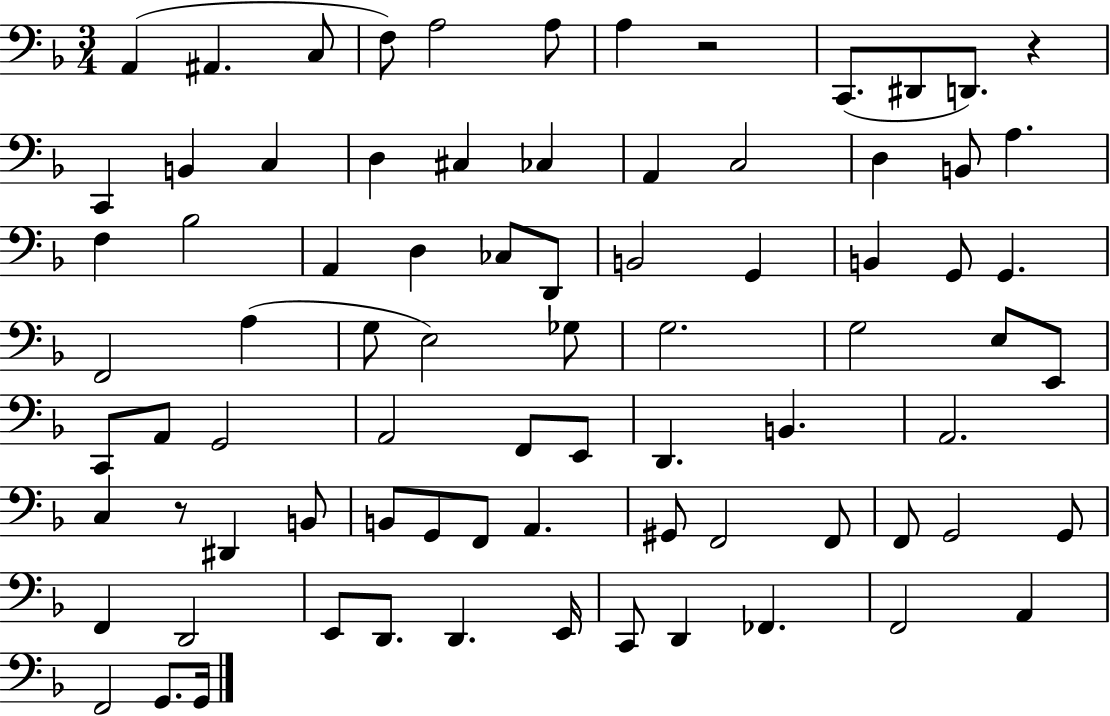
A2/q A#2/q. C3/e F3/e A3/h A3/e A3/q R/h C2/e. D#2/e D2/e. R/q C2/q B2/q C3/q D3/q C#3/q Cb3/q A2/q C3/h D3/q B2/e A3/q. F3/q Bb3/h A2/q D3/q Cb3/e D2/e B2/h G2/q B2/q G2/e G2/q. F2/h A3/q G3/e E3/h Gb3/e G3/h. G3/h E3/e E2/e C2/e A2/e G2/h A2/h F2/e E2/e D2/q. B2/q. A2/h. C3/q R/e D#2/q B2/e B2/e G2/e F2/e A2/q. G#2/e F2/h F2/e F2/e G2/h G2/e F2/q D2/h E2/e D2/e. D2/q. E2/s C2/e D2/q Fb2/q. F2/h A2/q F2/h G2/e. G2/s